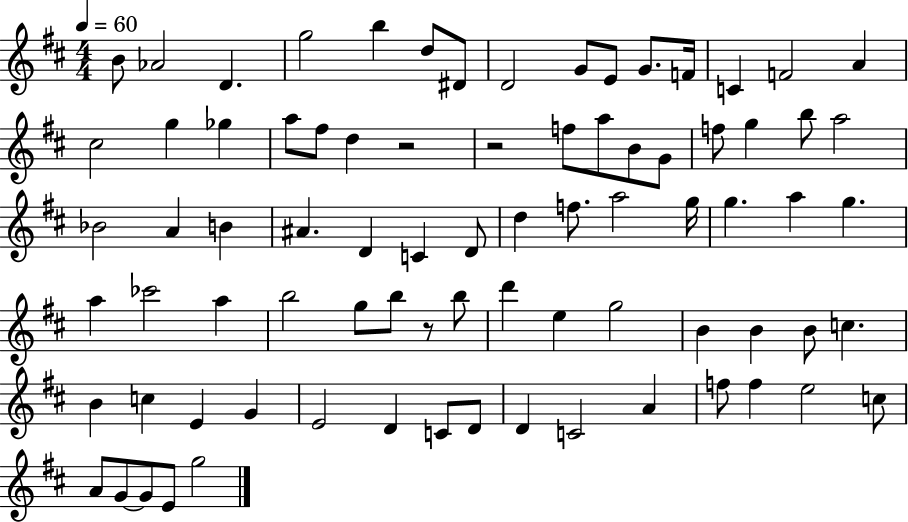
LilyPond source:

{
  \clef treble
  \numericTimeSignature
  \time 4/4
  \key d \major
  \tempo 4 = 60
  b'8 aes'2 d'4. | g''2 b''4 d''8 dis'8 | d'2 g'8 e'8 g'8. f'16 | c'4 f'2 a'4 | \break cis''2 g''4 ges''4 | a''8 fis''8 d''4 r2 | r2 f''8 a''8 b'8 g'8 | f''8 g''4 b''8 a''2 | \break bes'2 a'4 b'4 | ais'4. d'4 c'4 d'8 | d''4 f''8. a''2 g''16 | g''4. a''4 g''4. | \break a''4 ces'''2 a''4 | b''2 g''8 b''8 r8 b''8 | d'''4 e''4 g''2 | b'4 b'4 b'8 c''4. | \break b'4 c''4 e'4 g'4 | e'2 d'4 c'8 d'8 | d'4 c'2 a'4 | f''8 f''4 e''2 c''8 | \break a'8 g'8~ g'8 e'8 g''2 | \bar "|."
}